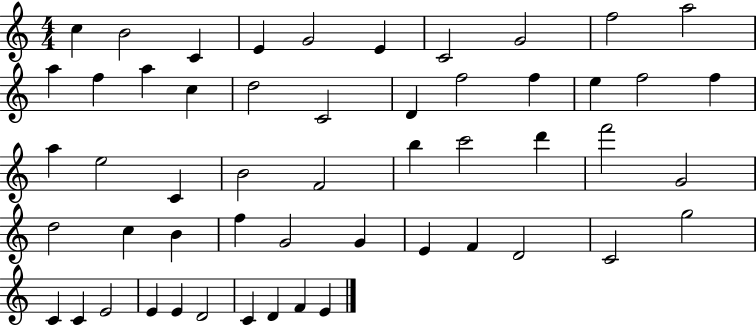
C5/q B4/h C4/q E4/q G4/h E4/q C4/h G4/h F5/h A5/h A5/q F5/q A5/q C5/q D5/h C4/h D4/q F5/h F5/q E5/q F5/h F5/q A5/q E5/h C4/q B4/h F4/h B5/q C6/h D6/q F6/h G4/h D5/h C5/q B4/q F5/q G4/h G4/q E4/q F4/q D4/h C4/h G5/h C4/q C4/q E4/h E4/q E4/q D4/h C4/q D4/q F4/q E4/q